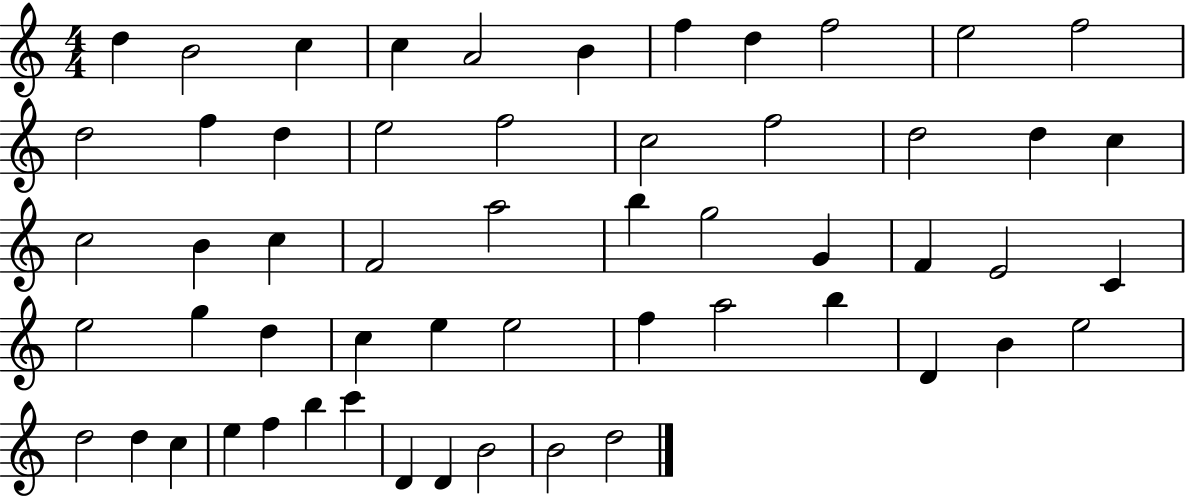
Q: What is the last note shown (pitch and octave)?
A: D5